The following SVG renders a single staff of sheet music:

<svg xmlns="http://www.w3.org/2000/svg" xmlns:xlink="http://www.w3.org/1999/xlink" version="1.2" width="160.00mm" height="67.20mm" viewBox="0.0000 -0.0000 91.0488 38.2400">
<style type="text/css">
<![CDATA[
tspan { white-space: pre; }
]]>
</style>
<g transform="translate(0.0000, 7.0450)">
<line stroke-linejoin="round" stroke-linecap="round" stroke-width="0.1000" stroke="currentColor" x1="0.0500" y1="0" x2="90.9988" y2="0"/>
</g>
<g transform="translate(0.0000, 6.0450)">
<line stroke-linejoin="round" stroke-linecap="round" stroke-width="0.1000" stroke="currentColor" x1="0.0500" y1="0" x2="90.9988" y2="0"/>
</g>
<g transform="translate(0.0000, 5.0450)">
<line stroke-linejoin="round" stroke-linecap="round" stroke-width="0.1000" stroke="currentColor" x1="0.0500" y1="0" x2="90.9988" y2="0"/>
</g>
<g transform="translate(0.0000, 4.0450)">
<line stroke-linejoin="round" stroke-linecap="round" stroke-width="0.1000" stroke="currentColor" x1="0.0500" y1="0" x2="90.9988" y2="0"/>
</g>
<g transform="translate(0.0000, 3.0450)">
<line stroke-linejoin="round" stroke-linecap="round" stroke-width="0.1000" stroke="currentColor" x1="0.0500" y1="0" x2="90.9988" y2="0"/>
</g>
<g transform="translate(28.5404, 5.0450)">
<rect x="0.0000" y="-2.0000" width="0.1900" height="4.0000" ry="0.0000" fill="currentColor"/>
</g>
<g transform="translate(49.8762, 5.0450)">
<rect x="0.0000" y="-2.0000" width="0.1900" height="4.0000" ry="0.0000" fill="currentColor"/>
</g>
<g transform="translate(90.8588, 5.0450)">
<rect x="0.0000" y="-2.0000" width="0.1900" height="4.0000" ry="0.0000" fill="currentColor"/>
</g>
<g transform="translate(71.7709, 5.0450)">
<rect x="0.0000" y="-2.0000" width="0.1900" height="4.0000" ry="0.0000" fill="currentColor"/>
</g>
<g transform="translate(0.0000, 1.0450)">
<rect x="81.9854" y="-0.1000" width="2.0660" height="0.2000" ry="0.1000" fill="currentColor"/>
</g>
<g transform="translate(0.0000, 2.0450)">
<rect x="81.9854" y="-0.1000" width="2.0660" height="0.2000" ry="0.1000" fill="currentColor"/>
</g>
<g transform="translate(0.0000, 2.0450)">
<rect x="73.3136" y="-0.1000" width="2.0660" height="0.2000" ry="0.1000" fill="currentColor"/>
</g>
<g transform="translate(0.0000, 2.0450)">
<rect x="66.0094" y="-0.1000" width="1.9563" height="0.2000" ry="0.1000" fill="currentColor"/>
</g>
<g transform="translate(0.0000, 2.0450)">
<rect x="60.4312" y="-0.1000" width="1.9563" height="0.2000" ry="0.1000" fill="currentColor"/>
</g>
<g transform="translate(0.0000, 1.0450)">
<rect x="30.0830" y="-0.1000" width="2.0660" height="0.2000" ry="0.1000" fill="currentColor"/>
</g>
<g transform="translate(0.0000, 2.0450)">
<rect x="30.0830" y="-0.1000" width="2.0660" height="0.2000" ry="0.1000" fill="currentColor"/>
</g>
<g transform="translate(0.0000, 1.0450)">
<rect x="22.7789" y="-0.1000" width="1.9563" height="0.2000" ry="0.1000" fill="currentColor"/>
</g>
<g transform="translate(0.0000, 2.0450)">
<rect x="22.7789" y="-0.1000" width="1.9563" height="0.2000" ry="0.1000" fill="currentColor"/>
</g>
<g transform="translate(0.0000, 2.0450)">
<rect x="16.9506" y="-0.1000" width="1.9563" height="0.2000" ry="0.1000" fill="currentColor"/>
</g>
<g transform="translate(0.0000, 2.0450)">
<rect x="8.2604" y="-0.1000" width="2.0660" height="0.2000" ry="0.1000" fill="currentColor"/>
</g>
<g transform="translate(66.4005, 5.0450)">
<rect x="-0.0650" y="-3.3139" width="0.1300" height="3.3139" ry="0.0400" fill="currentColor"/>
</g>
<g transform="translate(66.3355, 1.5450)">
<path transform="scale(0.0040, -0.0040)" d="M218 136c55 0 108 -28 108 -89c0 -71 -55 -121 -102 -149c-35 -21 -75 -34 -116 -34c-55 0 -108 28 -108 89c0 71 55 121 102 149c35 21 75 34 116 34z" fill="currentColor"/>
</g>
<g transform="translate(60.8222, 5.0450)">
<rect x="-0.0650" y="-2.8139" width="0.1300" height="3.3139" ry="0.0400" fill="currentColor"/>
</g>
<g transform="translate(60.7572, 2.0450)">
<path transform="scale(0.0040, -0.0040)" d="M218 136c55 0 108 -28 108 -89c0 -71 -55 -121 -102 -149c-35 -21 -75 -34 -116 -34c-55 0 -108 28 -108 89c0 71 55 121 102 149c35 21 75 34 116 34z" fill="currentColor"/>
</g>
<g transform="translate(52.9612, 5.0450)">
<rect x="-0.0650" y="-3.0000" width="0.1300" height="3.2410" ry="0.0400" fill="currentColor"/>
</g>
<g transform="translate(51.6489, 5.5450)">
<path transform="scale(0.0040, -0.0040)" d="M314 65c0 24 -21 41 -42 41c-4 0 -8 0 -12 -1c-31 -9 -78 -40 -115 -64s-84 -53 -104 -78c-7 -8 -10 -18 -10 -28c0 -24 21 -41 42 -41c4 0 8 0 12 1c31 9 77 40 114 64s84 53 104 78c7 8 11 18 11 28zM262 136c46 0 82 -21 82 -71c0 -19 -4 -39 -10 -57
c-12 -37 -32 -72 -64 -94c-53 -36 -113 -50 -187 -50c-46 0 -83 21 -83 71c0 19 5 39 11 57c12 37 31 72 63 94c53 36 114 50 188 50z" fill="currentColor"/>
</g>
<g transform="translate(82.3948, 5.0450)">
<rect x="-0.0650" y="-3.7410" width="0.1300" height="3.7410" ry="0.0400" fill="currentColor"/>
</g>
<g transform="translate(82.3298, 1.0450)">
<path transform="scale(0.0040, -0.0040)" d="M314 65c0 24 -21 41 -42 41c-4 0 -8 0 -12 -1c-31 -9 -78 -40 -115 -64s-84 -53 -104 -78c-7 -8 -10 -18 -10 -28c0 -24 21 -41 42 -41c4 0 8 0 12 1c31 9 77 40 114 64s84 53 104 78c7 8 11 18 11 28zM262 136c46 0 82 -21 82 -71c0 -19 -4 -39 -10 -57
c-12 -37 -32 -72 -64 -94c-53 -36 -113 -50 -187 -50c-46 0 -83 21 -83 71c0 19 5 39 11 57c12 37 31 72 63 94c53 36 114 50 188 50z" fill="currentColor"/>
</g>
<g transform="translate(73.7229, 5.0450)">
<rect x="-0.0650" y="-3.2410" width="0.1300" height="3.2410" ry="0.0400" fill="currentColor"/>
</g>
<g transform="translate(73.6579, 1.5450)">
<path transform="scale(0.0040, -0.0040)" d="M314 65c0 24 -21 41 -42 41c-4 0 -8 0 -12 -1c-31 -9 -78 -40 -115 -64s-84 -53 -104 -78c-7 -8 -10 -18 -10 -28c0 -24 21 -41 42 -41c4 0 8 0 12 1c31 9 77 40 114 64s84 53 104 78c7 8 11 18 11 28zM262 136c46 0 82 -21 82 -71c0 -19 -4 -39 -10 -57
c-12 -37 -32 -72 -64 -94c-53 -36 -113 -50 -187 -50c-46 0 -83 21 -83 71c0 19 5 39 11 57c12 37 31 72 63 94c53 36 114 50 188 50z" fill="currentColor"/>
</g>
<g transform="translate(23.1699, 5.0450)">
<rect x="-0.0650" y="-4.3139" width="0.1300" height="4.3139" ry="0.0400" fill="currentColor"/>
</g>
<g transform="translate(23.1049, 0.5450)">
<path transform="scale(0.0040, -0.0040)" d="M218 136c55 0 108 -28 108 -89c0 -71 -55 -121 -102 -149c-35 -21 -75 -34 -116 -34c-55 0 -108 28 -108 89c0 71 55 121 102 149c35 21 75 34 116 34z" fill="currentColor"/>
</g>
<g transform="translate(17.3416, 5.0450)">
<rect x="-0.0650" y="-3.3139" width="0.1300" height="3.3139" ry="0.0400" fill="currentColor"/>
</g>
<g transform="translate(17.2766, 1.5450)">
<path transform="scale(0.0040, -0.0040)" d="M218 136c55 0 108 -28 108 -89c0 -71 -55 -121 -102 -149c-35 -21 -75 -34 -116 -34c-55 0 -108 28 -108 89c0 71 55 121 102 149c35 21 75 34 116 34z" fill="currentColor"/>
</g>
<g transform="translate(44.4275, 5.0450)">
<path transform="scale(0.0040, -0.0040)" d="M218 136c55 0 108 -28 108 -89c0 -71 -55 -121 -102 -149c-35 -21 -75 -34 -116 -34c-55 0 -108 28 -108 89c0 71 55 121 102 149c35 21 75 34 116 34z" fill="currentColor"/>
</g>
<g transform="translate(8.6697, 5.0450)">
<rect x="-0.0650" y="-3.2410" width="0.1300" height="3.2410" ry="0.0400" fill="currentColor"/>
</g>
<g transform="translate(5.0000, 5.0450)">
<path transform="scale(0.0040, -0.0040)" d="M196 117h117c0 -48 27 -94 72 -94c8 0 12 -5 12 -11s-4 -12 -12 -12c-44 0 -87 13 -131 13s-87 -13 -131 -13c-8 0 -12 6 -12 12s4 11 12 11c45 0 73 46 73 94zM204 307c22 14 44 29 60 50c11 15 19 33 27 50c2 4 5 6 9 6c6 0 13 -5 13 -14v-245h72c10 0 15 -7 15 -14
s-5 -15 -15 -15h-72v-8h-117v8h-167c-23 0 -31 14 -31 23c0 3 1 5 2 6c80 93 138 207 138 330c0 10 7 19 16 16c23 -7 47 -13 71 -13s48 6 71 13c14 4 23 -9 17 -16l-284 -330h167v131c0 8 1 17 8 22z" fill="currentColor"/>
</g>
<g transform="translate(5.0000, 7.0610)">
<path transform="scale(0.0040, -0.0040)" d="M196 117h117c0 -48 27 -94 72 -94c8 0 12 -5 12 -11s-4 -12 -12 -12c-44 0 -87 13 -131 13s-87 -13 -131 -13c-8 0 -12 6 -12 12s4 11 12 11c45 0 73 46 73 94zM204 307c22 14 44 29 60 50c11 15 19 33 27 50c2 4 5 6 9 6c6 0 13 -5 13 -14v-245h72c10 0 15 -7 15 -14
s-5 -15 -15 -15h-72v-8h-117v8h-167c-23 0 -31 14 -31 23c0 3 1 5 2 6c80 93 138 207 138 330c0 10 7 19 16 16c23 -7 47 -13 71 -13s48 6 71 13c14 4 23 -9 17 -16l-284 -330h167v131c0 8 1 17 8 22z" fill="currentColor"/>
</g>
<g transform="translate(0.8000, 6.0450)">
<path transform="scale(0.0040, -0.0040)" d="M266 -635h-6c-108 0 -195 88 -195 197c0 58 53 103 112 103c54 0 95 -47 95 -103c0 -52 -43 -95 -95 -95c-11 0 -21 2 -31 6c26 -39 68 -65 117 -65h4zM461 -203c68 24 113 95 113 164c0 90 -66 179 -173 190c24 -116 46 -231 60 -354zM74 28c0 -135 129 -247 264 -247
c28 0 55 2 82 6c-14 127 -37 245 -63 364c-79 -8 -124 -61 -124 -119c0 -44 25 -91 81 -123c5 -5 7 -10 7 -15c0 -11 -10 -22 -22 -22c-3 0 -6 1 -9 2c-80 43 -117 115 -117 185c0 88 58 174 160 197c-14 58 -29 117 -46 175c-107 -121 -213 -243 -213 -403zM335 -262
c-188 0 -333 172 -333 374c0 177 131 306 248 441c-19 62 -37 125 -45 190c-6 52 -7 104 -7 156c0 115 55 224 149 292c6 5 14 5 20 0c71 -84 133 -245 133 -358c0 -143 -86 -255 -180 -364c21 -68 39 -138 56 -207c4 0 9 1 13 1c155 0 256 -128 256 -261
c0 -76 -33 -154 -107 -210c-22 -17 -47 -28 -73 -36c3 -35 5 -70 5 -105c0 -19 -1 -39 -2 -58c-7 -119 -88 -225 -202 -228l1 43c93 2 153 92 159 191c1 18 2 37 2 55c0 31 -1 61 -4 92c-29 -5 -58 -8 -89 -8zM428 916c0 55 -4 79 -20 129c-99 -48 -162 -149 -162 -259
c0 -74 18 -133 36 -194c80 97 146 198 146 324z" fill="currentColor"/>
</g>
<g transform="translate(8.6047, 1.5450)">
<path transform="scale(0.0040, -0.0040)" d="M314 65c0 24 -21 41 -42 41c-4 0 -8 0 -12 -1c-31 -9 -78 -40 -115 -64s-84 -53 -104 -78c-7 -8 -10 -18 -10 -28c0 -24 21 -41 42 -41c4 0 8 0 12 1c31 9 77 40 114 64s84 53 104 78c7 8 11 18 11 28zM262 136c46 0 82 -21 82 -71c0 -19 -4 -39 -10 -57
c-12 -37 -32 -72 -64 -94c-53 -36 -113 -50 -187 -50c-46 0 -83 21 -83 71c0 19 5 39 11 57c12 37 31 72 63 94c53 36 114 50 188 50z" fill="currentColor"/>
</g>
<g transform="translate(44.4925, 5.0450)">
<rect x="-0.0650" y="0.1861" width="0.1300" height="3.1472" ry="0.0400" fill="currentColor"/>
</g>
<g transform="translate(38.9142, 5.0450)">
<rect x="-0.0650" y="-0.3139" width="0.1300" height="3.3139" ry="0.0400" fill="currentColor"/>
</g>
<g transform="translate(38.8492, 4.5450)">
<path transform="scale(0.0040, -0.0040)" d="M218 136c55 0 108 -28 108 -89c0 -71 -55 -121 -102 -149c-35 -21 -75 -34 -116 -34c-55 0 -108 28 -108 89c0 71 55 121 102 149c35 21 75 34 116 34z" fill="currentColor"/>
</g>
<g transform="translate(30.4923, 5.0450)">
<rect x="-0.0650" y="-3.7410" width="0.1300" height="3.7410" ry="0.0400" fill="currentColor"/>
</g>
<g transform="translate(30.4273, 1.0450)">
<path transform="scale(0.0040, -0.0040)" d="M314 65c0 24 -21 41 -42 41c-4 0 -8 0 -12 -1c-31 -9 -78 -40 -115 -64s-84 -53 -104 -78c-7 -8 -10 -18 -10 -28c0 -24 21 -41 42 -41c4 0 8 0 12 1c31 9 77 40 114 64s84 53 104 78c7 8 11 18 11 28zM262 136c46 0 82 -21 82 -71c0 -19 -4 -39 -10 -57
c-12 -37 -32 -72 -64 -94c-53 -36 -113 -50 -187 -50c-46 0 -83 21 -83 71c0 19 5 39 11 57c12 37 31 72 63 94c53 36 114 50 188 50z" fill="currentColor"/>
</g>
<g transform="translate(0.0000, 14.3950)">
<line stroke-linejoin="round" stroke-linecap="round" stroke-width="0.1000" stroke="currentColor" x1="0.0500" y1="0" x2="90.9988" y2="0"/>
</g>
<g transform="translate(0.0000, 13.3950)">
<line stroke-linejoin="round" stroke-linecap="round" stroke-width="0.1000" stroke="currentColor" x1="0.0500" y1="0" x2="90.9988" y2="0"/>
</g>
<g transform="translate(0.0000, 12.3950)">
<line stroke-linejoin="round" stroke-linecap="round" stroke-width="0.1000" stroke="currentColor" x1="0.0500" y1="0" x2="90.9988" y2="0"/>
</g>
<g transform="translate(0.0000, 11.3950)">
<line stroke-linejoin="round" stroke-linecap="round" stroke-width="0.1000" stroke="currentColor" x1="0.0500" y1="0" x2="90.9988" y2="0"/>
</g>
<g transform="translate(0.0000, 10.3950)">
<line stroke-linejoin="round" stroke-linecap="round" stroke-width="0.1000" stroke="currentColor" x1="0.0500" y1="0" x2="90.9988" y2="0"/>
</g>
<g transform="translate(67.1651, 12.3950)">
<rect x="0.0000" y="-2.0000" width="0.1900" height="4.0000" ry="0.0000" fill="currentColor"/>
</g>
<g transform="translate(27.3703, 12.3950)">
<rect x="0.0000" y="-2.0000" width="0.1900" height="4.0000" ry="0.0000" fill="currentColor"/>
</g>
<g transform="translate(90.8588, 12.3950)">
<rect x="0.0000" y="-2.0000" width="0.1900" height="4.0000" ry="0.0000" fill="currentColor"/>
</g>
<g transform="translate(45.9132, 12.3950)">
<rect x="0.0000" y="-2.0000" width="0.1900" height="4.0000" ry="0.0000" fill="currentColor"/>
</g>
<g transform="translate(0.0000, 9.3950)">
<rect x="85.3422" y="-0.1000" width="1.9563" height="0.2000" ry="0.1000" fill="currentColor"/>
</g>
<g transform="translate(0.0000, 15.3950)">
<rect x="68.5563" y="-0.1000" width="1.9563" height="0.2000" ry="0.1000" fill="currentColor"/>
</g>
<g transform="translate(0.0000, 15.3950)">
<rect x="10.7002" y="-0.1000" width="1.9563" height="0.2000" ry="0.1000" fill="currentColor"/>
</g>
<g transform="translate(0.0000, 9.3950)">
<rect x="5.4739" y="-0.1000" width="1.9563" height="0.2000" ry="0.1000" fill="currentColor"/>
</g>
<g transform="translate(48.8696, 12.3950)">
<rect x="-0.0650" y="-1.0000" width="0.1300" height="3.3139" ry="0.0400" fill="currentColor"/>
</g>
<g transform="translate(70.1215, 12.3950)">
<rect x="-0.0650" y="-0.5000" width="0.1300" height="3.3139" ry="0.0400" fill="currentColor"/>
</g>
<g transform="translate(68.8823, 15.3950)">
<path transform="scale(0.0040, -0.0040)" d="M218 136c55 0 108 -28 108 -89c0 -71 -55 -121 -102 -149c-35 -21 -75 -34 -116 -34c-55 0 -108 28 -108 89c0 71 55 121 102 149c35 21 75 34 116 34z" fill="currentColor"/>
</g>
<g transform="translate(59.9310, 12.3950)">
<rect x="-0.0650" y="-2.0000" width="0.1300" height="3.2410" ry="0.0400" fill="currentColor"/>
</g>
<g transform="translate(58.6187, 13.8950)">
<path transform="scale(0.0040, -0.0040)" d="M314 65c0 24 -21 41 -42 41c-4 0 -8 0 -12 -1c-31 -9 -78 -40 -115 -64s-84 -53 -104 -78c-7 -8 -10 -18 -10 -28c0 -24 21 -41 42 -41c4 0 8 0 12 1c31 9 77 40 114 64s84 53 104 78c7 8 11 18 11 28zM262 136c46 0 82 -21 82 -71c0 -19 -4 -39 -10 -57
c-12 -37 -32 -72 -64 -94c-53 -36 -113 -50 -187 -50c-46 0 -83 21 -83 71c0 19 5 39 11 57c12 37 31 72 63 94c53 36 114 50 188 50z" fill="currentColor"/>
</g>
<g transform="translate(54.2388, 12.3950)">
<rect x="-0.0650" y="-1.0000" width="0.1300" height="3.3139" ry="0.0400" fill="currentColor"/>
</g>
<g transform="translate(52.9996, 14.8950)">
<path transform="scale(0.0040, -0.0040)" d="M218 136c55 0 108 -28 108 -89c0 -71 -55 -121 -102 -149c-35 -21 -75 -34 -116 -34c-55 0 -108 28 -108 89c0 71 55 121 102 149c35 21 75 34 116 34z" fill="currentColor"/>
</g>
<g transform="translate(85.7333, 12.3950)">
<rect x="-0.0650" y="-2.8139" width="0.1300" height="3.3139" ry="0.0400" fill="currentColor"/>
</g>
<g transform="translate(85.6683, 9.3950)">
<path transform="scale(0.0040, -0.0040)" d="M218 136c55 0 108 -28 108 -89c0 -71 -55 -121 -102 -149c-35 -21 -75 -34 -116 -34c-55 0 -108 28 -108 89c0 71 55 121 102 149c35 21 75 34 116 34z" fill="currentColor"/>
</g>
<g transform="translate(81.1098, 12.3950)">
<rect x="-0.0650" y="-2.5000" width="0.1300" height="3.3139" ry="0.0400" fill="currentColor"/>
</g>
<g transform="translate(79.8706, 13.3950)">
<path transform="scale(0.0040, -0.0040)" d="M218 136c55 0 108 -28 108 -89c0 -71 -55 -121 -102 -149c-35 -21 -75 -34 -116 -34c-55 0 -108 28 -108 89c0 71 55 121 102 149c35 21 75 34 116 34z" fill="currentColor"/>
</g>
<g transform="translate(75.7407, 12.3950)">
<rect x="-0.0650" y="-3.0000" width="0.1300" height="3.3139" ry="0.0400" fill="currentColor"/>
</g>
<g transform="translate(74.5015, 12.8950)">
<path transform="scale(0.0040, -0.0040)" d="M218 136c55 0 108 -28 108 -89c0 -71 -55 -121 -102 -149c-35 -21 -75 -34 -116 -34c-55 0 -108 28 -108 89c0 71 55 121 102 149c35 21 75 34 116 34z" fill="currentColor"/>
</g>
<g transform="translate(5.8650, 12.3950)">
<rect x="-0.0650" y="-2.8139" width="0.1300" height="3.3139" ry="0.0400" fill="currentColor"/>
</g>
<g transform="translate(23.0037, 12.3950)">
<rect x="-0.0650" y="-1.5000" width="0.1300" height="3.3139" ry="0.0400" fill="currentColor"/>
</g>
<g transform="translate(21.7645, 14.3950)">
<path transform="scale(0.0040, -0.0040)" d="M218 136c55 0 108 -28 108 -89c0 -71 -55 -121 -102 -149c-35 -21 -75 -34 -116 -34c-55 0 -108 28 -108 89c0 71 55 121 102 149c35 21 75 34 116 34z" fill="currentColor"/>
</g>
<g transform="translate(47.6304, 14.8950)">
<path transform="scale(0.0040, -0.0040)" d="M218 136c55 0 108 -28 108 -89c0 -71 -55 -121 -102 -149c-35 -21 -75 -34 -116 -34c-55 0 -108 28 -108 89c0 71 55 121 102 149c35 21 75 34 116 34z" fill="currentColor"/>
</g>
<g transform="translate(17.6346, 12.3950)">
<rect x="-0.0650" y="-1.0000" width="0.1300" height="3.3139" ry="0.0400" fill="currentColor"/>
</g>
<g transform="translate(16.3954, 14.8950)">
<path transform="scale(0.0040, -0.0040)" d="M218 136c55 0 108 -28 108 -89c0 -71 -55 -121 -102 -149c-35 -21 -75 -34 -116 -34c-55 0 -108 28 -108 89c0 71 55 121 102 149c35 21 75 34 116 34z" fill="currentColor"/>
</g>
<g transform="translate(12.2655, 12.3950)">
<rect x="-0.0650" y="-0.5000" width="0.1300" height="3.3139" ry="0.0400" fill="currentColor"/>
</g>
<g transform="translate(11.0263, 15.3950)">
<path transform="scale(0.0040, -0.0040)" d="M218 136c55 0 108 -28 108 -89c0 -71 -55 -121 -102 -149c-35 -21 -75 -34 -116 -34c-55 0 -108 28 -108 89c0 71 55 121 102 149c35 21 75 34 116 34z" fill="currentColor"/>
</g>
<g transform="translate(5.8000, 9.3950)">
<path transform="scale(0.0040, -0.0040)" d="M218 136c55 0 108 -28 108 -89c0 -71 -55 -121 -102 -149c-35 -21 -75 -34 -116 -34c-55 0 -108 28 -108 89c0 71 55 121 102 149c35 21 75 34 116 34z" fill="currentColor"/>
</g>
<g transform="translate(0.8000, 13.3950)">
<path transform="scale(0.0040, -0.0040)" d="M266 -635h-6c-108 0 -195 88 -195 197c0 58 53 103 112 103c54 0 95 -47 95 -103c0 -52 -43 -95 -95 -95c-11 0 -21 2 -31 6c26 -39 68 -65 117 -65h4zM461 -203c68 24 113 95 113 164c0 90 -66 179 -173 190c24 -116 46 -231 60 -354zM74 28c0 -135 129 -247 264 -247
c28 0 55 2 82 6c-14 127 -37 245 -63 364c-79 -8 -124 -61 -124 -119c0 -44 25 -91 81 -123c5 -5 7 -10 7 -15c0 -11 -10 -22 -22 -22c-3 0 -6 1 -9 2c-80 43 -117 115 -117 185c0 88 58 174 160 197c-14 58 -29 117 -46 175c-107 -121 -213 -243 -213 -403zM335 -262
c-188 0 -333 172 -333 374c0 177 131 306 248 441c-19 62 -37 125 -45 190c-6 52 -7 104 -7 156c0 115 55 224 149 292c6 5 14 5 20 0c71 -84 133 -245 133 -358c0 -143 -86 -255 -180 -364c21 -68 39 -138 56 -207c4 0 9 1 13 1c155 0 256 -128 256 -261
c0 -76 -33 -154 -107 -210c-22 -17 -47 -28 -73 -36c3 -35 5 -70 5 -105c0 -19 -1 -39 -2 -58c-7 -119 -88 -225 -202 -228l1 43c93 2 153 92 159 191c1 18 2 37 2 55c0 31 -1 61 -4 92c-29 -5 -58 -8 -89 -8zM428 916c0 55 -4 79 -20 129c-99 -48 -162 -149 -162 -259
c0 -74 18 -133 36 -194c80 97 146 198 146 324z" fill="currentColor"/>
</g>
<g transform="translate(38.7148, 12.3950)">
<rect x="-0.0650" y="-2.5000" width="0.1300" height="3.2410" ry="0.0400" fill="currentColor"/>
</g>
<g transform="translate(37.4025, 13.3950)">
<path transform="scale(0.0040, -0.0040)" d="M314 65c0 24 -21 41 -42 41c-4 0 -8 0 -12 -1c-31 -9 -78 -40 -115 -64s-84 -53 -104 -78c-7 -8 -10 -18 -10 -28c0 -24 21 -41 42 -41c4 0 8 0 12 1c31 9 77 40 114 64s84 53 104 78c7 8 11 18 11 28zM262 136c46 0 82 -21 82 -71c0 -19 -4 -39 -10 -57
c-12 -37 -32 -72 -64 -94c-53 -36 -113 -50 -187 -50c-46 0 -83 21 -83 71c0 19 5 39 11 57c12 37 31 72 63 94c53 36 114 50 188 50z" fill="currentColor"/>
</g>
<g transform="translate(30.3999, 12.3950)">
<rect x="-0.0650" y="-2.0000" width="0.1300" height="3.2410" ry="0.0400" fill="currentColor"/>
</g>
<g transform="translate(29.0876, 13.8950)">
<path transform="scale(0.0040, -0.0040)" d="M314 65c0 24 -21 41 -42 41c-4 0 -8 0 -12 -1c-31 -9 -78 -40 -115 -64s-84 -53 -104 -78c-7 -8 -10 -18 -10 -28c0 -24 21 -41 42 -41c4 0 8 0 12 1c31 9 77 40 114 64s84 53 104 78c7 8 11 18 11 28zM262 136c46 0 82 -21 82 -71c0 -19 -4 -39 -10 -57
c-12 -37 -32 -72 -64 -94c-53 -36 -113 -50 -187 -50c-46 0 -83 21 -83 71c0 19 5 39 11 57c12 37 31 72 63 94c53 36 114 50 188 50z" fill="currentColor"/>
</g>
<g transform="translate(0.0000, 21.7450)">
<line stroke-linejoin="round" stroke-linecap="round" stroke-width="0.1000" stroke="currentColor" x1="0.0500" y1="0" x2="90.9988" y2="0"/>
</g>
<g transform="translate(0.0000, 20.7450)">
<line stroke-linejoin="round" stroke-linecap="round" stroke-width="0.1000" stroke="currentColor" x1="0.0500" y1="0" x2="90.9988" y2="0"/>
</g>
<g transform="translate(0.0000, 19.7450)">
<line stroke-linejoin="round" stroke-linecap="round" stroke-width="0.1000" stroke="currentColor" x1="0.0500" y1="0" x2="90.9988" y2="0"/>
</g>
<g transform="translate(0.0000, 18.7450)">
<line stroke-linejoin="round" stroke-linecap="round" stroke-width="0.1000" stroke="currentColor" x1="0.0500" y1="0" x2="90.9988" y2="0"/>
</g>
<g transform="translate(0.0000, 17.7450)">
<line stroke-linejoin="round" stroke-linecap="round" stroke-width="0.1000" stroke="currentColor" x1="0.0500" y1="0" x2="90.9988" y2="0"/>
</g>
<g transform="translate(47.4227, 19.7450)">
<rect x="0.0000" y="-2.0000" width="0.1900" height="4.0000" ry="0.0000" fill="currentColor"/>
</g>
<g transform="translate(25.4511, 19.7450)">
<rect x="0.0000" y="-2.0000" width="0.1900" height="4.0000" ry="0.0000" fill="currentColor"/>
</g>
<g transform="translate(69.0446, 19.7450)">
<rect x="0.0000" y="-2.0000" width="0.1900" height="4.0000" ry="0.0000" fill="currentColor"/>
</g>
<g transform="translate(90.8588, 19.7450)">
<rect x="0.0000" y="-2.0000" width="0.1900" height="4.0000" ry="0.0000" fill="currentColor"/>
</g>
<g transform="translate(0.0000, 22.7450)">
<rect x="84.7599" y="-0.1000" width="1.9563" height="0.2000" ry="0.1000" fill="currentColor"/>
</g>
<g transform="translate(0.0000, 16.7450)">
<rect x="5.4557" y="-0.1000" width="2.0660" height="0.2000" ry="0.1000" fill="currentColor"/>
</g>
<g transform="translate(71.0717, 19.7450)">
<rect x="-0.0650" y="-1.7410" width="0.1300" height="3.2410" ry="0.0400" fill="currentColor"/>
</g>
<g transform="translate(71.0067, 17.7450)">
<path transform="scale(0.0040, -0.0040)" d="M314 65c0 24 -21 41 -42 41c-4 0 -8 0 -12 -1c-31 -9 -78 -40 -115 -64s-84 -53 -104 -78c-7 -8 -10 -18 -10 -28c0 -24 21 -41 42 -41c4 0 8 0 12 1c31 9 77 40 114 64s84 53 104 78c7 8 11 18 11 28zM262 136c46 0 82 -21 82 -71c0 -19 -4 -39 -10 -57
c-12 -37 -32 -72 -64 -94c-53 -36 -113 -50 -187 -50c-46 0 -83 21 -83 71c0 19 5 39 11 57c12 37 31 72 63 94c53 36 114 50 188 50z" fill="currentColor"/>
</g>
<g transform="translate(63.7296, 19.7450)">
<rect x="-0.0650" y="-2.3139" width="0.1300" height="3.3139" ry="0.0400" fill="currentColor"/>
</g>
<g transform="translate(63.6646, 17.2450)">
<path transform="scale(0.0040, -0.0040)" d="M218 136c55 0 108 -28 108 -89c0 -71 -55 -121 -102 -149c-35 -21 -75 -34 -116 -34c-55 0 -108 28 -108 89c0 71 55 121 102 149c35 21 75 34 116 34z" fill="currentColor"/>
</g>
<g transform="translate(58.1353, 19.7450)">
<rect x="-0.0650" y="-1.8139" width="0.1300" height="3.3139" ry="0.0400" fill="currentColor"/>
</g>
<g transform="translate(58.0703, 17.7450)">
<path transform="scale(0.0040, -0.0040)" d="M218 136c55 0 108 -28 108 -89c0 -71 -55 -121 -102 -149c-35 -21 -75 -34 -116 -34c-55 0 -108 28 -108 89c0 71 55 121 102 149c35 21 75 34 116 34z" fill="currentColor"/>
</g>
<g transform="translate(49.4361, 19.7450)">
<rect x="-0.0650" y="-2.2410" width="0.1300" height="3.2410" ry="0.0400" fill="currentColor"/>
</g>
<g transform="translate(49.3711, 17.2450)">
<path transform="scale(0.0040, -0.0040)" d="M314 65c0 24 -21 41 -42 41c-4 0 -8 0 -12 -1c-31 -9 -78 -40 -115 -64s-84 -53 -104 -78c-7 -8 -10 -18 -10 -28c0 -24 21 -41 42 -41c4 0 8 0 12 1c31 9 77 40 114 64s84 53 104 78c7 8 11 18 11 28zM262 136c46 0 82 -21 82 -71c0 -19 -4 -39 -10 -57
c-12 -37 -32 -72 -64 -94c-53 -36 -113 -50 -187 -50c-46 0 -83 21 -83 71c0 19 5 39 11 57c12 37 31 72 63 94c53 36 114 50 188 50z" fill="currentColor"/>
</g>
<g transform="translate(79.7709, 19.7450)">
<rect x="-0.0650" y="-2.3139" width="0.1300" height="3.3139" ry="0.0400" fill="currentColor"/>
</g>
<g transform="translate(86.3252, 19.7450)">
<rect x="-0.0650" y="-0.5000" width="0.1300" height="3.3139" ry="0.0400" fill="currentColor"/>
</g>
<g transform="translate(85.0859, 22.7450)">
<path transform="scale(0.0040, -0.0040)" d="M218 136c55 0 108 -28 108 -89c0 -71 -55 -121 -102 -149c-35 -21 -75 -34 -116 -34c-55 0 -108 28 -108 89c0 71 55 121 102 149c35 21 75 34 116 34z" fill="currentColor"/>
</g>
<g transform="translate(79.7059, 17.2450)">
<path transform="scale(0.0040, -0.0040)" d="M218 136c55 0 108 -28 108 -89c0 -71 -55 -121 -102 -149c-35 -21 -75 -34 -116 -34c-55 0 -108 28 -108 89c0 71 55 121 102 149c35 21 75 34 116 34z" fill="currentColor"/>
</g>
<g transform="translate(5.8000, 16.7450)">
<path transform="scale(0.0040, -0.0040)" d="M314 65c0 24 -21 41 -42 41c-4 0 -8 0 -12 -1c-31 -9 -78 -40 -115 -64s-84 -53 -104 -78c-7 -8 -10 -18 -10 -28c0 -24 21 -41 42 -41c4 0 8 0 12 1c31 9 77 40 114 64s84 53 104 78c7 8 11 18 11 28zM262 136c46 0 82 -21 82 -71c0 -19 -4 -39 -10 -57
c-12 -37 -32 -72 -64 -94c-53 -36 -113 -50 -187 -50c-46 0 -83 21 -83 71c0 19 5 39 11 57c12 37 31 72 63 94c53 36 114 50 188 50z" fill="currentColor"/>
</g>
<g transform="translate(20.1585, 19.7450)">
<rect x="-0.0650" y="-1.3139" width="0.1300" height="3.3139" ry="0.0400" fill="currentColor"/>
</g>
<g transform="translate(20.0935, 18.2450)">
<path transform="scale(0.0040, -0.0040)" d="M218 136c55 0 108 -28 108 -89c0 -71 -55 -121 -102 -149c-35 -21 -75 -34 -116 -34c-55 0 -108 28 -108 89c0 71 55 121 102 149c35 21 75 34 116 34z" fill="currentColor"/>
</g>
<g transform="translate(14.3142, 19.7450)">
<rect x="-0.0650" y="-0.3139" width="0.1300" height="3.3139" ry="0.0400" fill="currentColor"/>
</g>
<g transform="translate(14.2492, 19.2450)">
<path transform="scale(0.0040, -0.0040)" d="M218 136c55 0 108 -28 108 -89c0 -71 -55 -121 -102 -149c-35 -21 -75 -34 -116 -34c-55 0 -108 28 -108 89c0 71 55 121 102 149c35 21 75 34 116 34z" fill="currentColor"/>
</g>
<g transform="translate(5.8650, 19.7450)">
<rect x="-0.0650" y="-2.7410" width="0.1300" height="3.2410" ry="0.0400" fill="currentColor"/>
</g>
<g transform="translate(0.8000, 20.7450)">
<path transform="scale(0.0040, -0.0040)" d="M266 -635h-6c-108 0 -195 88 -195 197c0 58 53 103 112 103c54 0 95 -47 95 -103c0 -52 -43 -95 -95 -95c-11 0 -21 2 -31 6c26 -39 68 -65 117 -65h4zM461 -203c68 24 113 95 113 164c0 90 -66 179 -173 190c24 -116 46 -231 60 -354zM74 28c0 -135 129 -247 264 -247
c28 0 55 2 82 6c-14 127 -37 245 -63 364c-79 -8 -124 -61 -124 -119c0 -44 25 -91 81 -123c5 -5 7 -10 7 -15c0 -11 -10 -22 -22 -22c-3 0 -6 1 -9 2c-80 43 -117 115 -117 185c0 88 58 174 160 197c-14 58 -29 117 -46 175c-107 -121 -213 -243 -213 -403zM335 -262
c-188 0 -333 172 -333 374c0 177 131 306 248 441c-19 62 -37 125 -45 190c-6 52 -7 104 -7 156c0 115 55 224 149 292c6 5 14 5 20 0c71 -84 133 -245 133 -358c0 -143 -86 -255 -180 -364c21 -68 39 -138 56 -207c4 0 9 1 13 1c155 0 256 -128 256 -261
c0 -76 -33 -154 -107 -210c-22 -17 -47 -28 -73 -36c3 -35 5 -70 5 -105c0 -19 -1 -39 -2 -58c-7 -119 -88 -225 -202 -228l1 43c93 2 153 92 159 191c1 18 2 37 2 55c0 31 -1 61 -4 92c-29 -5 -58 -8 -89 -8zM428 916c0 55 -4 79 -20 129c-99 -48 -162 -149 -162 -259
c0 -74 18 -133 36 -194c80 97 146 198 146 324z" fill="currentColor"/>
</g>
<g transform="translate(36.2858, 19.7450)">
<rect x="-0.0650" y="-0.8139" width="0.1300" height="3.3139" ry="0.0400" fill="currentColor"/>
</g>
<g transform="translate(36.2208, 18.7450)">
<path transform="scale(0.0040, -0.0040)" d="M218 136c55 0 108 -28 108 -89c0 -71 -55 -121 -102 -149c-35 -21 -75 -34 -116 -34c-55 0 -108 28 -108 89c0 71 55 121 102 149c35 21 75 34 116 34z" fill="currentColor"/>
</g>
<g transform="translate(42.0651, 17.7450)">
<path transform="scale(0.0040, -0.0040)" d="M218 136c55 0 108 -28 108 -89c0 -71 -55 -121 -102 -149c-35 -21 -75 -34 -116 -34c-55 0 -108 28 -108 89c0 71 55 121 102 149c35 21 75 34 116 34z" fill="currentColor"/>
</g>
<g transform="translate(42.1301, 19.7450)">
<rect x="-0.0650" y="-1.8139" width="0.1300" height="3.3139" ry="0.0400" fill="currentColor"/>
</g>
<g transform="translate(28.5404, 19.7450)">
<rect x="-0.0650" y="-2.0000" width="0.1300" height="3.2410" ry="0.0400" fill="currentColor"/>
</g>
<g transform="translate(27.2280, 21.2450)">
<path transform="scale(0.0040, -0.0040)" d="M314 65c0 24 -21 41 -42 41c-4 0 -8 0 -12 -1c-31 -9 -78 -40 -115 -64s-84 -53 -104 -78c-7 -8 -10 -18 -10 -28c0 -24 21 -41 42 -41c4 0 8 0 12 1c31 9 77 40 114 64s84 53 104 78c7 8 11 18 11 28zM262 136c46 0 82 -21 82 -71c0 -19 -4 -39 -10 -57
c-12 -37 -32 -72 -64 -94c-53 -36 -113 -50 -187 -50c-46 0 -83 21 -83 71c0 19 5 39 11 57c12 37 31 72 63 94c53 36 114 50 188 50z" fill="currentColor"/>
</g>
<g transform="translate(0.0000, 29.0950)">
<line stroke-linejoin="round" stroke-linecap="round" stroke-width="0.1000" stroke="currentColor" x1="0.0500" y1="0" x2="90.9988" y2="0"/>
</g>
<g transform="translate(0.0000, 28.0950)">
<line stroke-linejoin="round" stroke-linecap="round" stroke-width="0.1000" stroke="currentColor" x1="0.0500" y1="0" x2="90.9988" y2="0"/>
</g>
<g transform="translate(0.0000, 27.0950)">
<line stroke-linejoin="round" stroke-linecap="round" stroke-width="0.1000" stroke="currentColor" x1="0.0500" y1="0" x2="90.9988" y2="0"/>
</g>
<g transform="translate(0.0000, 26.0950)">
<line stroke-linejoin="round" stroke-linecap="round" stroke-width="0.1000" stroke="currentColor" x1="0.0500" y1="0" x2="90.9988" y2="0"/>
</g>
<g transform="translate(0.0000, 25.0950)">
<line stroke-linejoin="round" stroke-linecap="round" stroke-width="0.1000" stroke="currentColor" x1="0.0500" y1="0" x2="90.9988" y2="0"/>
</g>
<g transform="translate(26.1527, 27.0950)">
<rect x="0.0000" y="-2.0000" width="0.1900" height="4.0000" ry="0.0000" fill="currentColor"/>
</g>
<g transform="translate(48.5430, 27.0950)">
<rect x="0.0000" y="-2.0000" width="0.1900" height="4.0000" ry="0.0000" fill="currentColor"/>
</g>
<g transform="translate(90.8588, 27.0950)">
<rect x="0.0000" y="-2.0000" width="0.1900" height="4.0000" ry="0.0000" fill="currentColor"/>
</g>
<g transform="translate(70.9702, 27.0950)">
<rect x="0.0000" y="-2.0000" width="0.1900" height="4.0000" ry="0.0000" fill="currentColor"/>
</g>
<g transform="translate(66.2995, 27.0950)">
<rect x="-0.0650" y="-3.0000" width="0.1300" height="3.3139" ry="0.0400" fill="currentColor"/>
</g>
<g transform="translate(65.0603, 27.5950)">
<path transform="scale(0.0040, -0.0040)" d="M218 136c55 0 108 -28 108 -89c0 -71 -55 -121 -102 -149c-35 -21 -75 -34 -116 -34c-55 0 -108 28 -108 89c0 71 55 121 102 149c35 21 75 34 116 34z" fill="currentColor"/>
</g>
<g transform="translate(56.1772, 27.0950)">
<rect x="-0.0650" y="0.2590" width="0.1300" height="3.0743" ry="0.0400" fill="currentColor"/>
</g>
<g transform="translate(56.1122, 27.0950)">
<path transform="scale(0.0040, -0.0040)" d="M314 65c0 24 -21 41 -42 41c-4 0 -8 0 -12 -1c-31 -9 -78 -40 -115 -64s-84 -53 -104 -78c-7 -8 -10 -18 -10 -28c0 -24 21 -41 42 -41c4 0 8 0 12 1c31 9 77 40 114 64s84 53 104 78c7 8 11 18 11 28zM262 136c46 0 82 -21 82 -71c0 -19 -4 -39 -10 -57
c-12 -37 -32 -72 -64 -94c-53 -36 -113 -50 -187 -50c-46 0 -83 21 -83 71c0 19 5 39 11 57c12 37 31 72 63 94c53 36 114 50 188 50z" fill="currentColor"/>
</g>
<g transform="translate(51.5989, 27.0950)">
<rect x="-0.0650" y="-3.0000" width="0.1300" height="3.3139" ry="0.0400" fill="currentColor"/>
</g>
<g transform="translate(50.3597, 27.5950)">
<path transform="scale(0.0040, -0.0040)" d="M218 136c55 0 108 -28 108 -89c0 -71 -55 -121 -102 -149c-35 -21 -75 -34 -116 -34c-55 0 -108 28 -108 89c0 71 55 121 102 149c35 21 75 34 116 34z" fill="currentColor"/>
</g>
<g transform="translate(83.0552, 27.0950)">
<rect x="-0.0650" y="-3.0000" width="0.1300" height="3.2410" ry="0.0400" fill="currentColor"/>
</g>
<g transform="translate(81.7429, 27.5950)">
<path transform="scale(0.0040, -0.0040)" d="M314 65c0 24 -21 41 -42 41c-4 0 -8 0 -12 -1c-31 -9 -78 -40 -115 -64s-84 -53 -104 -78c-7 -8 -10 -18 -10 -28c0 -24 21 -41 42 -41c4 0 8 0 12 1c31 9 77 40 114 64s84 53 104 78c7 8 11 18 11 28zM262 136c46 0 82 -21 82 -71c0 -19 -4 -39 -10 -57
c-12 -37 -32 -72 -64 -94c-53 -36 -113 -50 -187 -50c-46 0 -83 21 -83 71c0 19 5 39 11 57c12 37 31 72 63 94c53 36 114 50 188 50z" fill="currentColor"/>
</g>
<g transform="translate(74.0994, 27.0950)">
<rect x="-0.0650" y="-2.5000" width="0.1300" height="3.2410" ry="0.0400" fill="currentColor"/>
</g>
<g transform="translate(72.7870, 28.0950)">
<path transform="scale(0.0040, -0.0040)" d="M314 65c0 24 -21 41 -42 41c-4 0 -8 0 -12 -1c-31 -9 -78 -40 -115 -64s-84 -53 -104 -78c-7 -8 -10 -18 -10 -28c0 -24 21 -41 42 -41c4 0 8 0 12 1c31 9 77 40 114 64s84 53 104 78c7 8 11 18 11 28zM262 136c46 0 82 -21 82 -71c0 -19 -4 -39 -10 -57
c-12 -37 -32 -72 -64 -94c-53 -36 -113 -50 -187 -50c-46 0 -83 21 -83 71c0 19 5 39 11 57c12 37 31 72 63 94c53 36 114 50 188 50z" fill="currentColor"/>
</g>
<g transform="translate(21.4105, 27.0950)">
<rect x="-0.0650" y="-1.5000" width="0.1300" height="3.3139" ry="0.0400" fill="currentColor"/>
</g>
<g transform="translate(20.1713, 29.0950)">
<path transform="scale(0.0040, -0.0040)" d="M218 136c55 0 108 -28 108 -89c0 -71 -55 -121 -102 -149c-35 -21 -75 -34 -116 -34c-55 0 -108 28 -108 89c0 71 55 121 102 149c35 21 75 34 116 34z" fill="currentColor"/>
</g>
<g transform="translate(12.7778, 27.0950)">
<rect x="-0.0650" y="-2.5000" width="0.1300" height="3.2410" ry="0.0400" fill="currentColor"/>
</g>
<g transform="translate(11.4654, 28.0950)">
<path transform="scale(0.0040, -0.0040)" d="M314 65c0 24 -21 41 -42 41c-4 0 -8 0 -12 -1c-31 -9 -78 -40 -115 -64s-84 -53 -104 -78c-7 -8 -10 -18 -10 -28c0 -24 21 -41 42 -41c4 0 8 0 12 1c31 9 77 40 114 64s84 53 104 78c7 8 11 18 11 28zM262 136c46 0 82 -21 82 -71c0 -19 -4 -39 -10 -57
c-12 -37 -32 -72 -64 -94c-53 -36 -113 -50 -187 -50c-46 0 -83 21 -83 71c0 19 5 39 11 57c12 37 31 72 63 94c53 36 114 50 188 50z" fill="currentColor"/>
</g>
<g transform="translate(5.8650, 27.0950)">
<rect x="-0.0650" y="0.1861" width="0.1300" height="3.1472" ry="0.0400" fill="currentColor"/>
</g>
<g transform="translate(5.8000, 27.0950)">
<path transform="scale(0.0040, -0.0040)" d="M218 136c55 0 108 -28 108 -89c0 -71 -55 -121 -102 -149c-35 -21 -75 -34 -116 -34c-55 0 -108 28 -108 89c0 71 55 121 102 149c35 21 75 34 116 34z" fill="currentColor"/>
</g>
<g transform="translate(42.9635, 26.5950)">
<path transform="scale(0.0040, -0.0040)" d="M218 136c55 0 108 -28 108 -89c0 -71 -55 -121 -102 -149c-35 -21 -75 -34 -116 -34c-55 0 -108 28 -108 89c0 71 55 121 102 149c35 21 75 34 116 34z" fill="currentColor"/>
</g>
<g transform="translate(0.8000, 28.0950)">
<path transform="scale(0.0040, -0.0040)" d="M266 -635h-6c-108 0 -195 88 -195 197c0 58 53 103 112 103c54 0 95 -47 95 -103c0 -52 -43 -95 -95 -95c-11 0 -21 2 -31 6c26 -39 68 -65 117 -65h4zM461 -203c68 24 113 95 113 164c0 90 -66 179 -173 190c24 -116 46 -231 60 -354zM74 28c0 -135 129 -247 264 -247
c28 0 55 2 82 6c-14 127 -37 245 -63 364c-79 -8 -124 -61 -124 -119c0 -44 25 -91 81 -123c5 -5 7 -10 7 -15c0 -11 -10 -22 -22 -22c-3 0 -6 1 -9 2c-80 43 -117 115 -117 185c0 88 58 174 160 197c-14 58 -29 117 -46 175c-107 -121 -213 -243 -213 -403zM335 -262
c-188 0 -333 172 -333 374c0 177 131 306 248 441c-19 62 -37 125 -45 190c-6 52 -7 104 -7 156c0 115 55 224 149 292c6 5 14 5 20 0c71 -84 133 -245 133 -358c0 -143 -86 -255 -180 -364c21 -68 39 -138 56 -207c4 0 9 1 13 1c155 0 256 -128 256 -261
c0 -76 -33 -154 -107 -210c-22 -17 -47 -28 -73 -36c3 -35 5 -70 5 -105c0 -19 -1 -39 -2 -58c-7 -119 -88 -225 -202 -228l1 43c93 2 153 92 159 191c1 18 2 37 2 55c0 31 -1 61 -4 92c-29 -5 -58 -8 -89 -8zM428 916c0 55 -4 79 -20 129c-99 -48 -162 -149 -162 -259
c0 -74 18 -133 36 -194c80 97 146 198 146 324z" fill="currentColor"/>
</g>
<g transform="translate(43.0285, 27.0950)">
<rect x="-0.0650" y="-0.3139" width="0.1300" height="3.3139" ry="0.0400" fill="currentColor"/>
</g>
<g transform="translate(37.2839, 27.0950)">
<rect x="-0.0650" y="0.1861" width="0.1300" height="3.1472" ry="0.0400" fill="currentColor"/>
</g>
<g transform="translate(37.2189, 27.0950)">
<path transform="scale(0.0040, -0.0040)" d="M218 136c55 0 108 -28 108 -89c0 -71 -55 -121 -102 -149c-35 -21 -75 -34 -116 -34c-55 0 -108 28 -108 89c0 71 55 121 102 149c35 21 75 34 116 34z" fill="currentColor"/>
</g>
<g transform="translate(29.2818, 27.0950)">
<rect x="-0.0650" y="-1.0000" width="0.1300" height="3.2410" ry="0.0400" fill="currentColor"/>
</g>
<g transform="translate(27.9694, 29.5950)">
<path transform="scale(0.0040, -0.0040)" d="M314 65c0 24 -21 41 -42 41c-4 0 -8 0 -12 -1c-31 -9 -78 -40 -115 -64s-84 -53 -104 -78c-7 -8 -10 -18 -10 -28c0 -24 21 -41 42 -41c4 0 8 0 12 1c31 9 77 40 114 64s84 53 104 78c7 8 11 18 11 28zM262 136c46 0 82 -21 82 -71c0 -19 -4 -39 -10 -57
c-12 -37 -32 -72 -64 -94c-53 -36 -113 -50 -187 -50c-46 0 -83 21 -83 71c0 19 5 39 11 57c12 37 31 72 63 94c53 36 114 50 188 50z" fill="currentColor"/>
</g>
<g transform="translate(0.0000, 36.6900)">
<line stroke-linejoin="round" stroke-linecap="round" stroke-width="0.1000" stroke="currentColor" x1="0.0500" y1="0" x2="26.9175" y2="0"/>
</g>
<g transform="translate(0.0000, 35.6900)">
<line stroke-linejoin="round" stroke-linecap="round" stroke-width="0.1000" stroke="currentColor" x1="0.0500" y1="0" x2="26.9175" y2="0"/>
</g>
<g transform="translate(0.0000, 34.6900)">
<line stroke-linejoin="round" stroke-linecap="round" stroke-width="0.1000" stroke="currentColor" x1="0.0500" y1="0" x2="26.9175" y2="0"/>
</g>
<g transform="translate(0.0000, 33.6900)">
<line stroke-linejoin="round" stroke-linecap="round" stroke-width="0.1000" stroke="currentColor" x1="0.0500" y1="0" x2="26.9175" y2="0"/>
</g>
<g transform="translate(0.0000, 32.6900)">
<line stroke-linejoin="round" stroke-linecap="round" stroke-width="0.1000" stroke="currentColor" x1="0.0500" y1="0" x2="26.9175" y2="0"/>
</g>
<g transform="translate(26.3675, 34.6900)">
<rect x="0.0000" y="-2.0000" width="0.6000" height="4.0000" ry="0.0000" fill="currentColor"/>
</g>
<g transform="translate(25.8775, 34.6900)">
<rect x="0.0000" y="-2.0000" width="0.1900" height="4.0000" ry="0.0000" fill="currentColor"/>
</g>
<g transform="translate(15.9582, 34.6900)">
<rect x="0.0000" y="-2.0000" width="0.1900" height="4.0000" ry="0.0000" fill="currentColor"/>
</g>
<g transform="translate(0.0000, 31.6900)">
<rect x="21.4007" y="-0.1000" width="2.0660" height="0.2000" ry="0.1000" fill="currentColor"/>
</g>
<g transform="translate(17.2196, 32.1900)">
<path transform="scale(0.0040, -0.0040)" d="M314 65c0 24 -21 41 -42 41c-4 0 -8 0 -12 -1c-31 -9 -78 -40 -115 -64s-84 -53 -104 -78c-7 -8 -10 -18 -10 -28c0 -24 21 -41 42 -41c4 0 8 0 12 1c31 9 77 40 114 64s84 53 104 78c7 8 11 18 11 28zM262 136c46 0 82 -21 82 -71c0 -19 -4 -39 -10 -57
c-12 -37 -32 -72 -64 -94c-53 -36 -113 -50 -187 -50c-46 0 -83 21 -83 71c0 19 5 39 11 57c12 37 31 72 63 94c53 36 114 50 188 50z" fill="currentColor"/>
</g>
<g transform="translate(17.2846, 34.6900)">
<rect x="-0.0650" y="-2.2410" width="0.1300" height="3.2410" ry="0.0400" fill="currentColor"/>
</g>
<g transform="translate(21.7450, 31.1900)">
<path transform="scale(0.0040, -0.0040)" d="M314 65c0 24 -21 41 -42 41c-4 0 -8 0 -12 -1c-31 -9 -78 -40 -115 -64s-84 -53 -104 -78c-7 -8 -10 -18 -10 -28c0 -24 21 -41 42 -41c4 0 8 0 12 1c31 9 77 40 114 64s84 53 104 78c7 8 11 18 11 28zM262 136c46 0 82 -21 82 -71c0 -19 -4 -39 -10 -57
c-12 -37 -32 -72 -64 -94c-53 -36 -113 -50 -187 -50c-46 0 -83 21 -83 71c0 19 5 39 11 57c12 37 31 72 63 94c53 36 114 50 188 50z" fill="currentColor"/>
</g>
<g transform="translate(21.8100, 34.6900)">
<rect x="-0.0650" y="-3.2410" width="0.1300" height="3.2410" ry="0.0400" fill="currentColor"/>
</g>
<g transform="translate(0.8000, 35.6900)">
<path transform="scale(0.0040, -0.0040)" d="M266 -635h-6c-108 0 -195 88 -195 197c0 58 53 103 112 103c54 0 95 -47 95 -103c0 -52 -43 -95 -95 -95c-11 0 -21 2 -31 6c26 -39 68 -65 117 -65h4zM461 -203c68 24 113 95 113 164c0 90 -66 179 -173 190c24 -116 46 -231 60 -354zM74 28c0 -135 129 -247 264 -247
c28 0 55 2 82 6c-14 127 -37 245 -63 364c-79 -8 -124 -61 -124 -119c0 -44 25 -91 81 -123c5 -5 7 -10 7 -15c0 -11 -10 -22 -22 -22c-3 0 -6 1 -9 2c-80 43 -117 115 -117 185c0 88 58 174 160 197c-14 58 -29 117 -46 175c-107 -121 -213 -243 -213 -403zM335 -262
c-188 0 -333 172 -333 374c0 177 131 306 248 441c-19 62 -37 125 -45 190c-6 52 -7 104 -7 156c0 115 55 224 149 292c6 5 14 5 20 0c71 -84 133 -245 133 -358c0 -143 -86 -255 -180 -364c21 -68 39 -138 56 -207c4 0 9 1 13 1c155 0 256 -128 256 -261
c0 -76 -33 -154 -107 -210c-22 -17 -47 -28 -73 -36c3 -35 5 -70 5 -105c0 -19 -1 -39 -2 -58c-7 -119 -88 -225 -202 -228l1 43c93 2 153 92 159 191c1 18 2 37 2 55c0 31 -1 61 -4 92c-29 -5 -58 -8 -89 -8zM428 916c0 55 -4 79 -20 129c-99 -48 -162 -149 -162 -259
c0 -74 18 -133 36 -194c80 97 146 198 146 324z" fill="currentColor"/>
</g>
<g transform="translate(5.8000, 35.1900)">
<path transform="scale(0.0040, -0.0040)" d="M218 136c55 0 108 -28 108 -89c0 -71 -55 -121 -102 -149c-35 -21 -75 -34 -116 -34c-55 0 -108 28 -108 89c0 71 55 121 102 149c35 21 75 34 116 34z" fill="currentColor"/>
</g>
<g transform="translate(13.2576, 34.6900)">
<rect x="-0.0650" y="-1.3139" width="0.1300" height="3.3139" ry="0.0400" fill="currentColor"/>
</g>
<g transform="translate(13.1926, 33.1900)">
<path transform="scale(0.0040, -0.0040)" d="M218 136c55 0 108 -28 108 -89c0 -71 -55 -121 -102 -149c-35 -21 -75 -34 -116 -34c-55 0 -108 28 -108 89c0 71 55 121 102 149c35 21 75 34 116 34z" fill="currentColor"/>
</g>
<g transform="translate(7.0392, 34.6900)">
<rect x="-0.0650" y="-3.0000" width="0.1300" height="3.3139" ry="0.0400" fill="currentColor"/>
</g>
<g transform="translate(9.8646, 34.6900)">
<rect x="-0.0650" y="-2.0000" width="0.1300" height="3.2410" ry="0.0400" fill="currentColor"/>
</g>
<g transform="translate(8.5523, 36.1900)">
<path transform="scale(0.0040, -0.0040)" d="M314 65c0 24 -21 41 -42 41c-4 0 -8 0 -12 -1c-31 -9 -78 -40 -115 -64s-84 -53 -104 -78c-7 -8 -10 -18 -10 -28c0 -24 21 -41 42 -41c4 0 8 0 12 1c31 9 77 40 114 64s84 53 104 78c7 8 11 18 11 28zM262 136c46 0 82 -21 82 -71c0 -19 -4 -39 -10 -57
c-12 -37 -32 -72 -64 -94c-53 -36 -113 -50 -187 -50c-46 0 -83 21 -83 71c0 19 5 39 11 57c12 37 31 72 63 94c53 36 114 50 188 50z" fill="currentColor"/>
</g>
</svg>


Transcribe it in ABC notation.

X:1
T:
M:4/4
L:1/8
K:C
b4 b2 d'2 | c'4 c2 B2 | A4 a2 b2 | b4 c'4 |
a2 C2 D2 E2 | F4 G4 | D2 D2 F4 | C2 A2 G2 a2 |
a4 c2 e2 | F4 d2 f2 | g4 f2 g2 | f4 g2 C2 |
B2 G4 E2 | D4 B2 c2 | A2 B4 A2 | G4 A4 |
A2 F4 e2 | g4 b4 |]